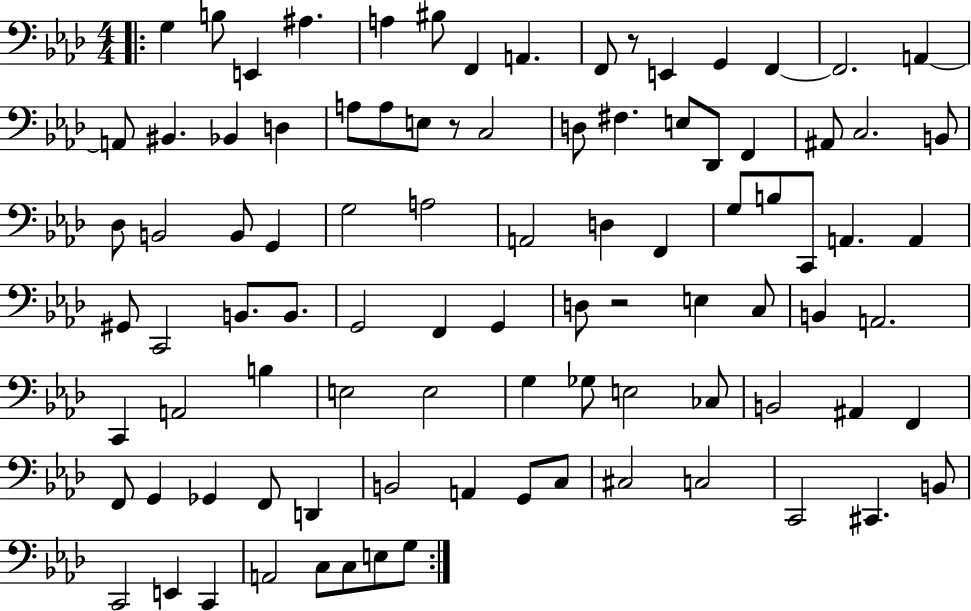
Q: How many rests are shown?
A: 3